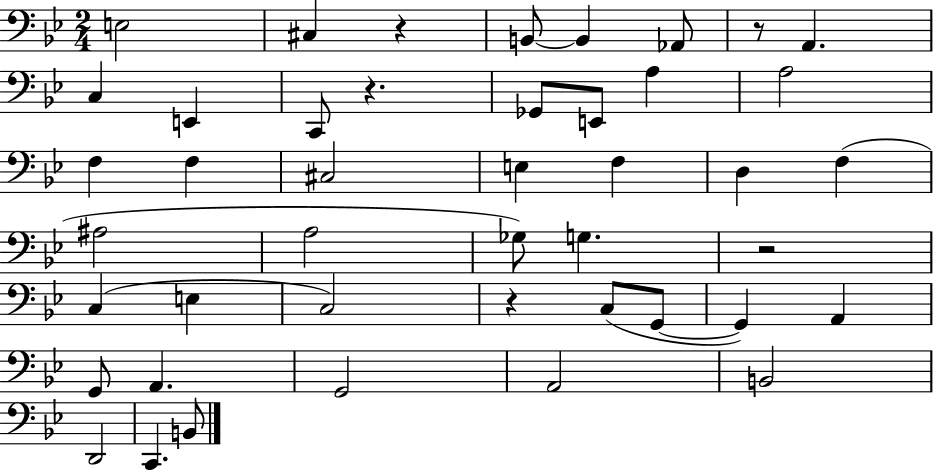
E3/h C#3/q R/q B2/e B2/q Ab2/e R/e A2/q. C3/q E2/q C2/e R/q. Gb2/e E2/e A3/q A3/h F3/q F3/q C#3/h E3/q F3/q D3/q F3/q A#3/h A3/h Gb3/e G3/q. R/h C3/q E3/q C3/h R/q C3/e G2/e G2/q A2/q G2/e A2/q. G2/h A2/h B2/h D2/h C2/q. B2/e